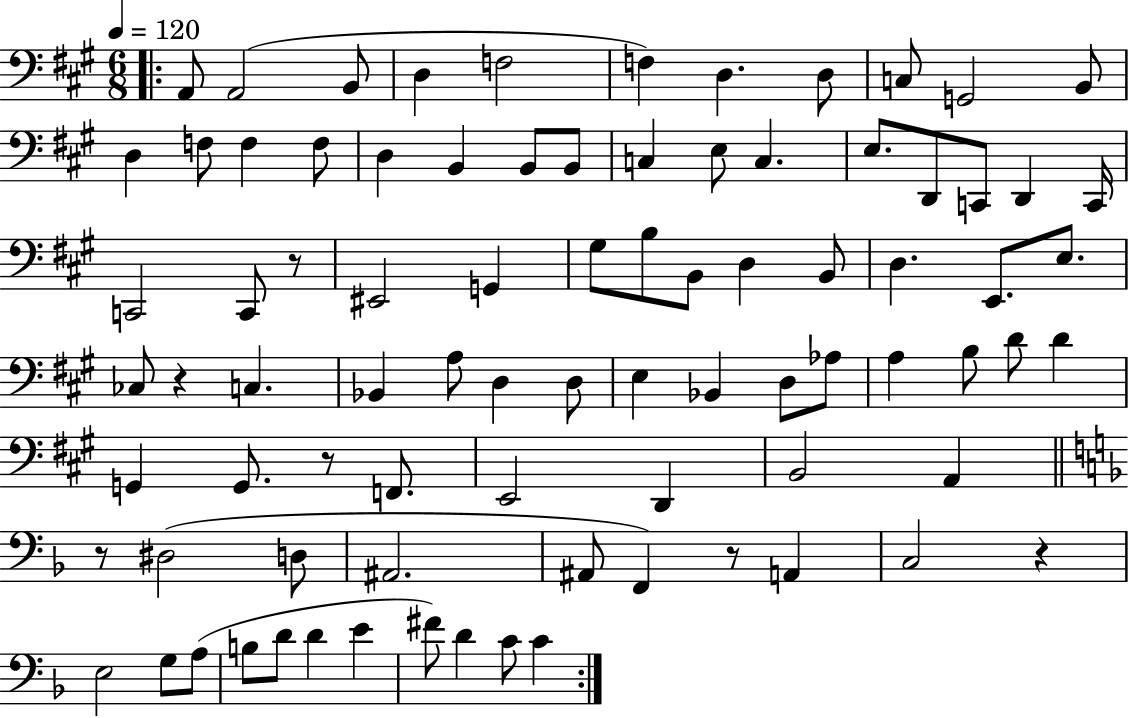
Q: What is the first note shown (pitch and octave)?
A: A2